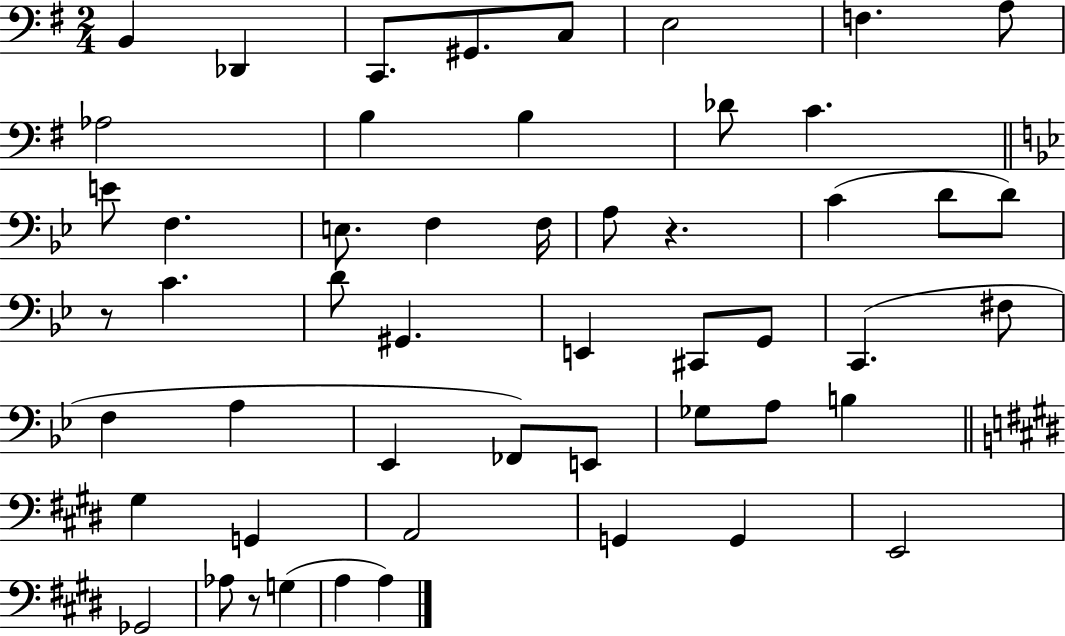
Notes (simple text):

B2/q Db2/q C2/e. G#2/e. C3/e E3/h F3/q. A3/e Ab3/h B3/q B3/q Db4/e C4/q. E4/e F3/q. E3/e. F3/q F3/s A3/e R/q. C4/q D4/e D4/e R/e C4/q. D4/e G#2/q. E2/q C#2/e G2/e C2/q. F#3/e F3/q A3/q Eb2/q Fb2/e E2/e Gb3/e A3/e B3/q G#3/q G2/q A2/h G2/q G2/q E2/h Gb2/h Ab3/e R/e G3/q A3/q A3/q